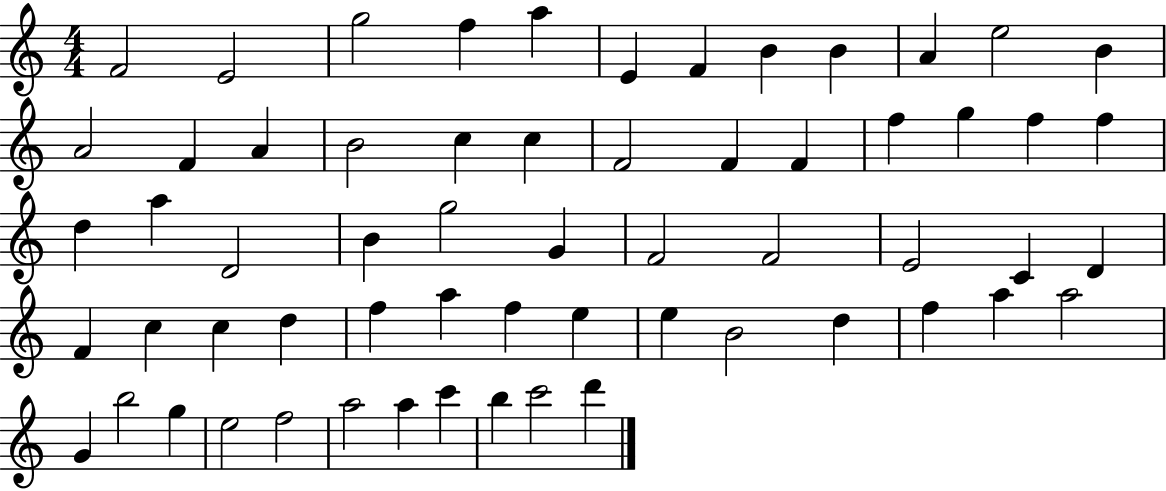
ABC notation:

X:1
T:
M:4/4
L:1/8
K:C
F4 E4 | g4 f2 a2 | E2 F2 B2 B2 | A2 e4 B2 |
A4 F2 A2 | B4 c2 c2 | F4 F2 F2 | f2 g2 f2 f2 |
d2 a2 D4 | B2 g4 G2 | F4 F4 | E4 C2 D2 |
F2 c2 c2 d2 | f2 a2 f2 e2 | e2 B4 d2 | f2 a2 a4 |
G2 b4 g2 | e4 f4 | a4 a2 c'2 | b2 c'4 d'2 |]